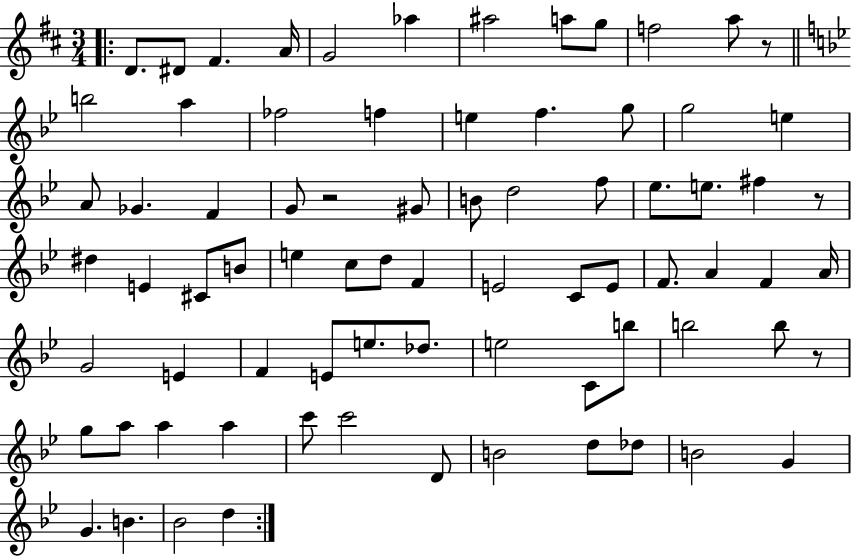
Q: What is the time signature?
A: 3/4